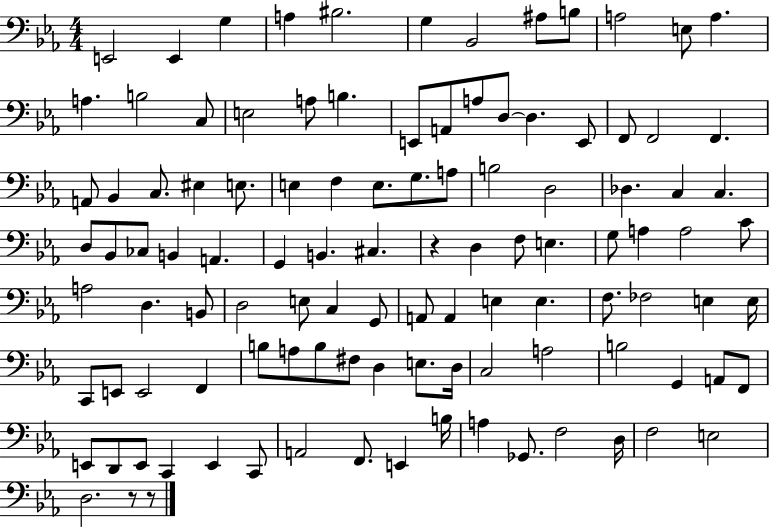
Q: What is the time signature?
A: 4/4